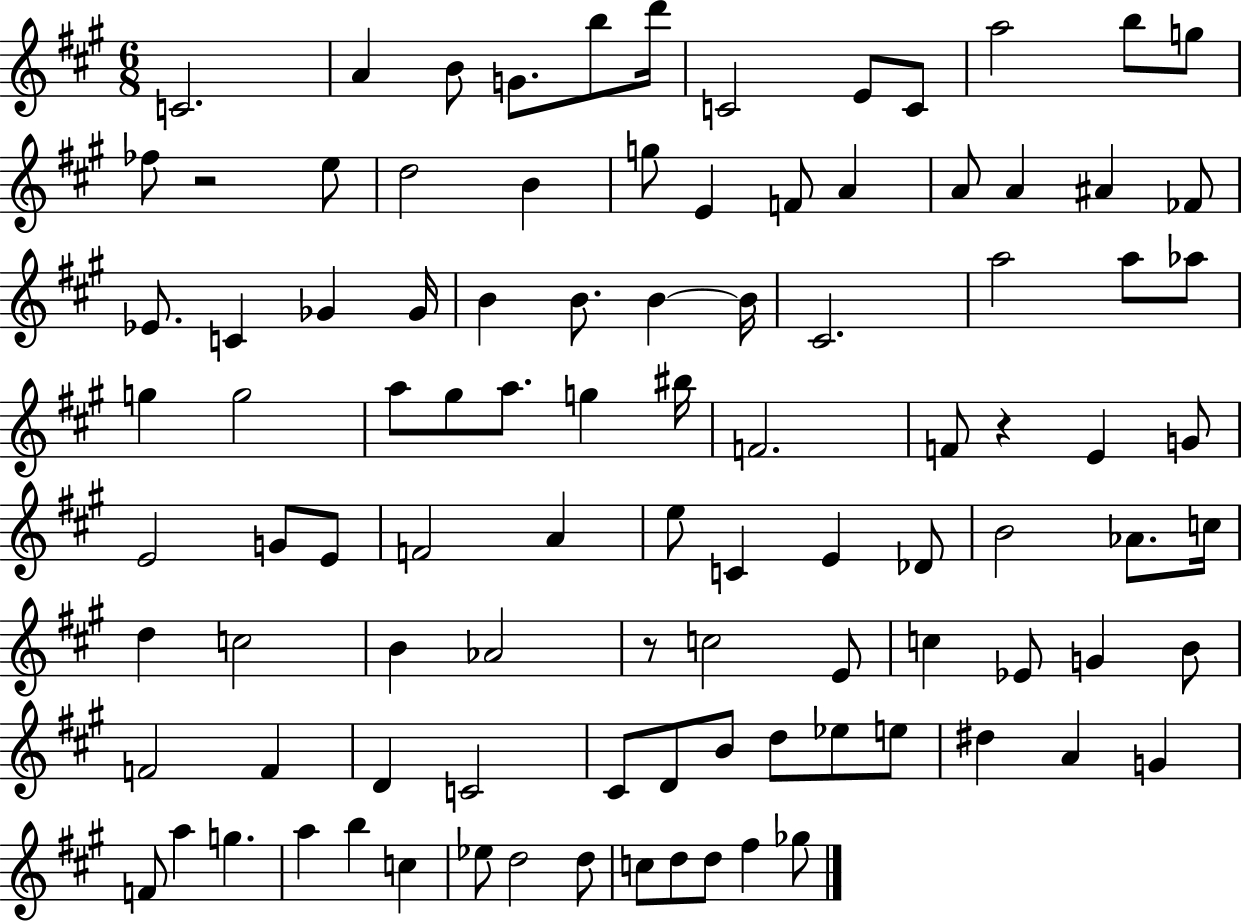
C4/h. A4/q B4/e G4/e. B5/e D6/s C4/h E4/e C4/e A5/h B5/e G5/e Fb5/e R/h E5/e D5/h B4/q G5/e E4/q F4/e A4/q A4/e A4/q A#4/q Fb4/e Eb4/e. C4/q Gb4/q Gb4/s B4/q B4/e. B4/q B4/s C#4/h. A5/h A5/e Ab5/e G5/q G5/h A5/e G#5/e A5/e. G5/q B#5/s F4/h. F4/e R/q E4/q G4/e E4/h G4/e E4/e F4/h A4/q E5/e C4/q E4/q Db4/e B4/h Ab4/e. C5/s D5/q C5/h B4/q Ab4/h R/e C5/h E4/e C5/q Eb4/e G4/q B4/e F4/h F4/q D4/q C4/h C#4/e D4/e B4/e D5/e Eb5/e E5/e D#5/q A4/q G4/q F4/e A5/q G5/q. A5/q B5/q C5/q Eb5/e D5/h D5/e C5/e D5/e D5/e F#5/q Gb5/e